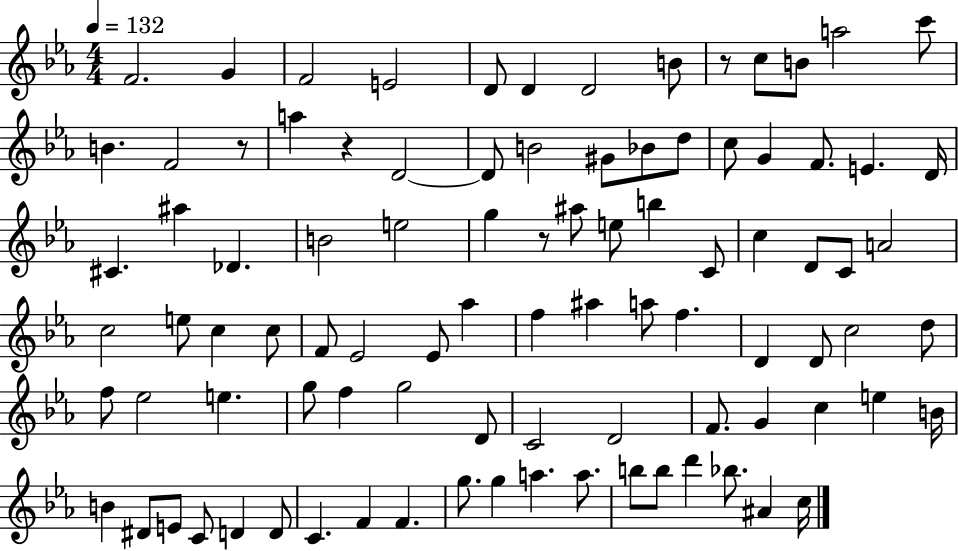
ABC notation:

X:1
T:
M:4/4
L:1/8
Q:1/4=132
K:Eb
F6 G2 | F4 =E4 | D D2 D4 =B | z c =B =a4 c' |
=B3 F4 z | =a2 z2 D4- | D =B4 ^G _B d | c G2 F3/2 =E3 D/2 |
^C3 ^a2 _D3 | =B4 =e4 | g2 z ^a =e =b2 C | c2 D C =A4 |
c4 =e c2 c | F E4 E a2 | f2 ^a2 =a f3 | D2 D c4 d |
f e4 =e3 | g f2 g4 D | C4 D4 | F3/2 G2 c2 =e2 =B/2 |
=B2 ^D =E C =D2 =D | C3 F2 F3 | g3/2 g2 =a3 =a3/2 | =b =b d'2 _b3/2 ^A2 c/2 |]